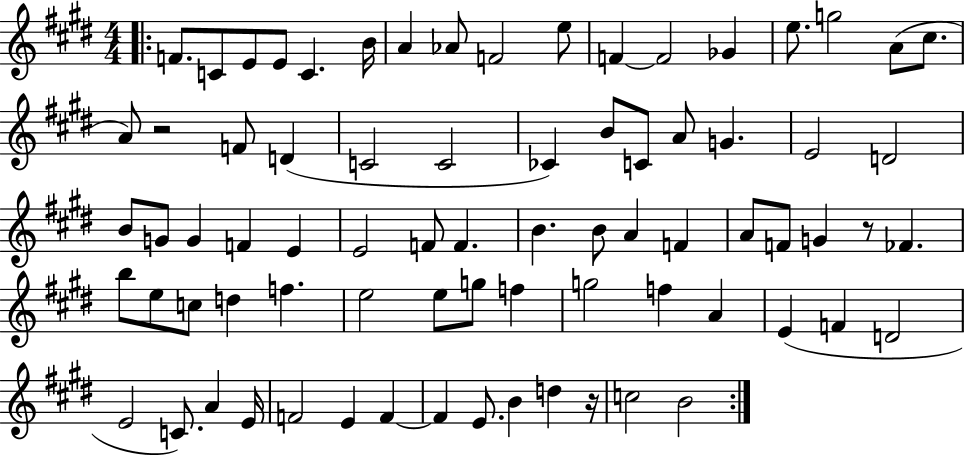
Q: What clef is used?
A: treble